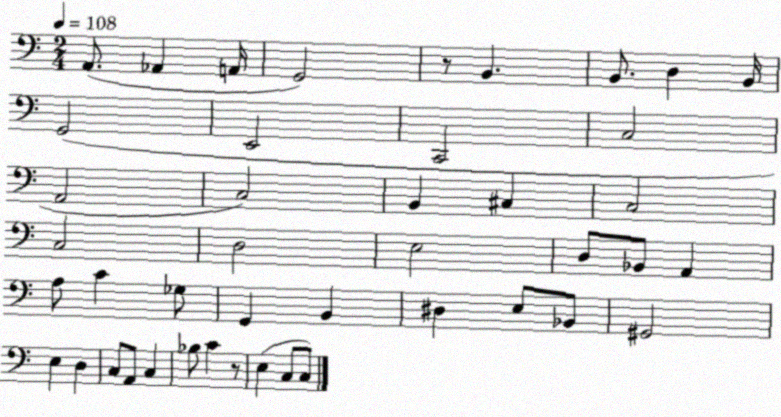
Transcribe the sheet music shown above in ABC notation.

X:1
T:
M:2/4
L:1/8
Q:1/4=108
K:C clef=bass
(A,,3/2 _A,,2 =A,,/2 | G,,4) | z B,,3 | B,,3/2 D,2 B,,/2 |
(G,,4 | E,,4 | C,,4 | C,4 |
A,,4 | C,4) | B,,2 ^C,2 | C,4 |
C,4 | D,4 | E,4 | D, _B,, A,,2 |
A, C2 _G, | G,,2 B,,2 | ^D,2 E, _B,, | ^G,,4 |
E,2 D,2 | C, A,, C,2 | _B, C2 z | (E,2 C, C,) |]